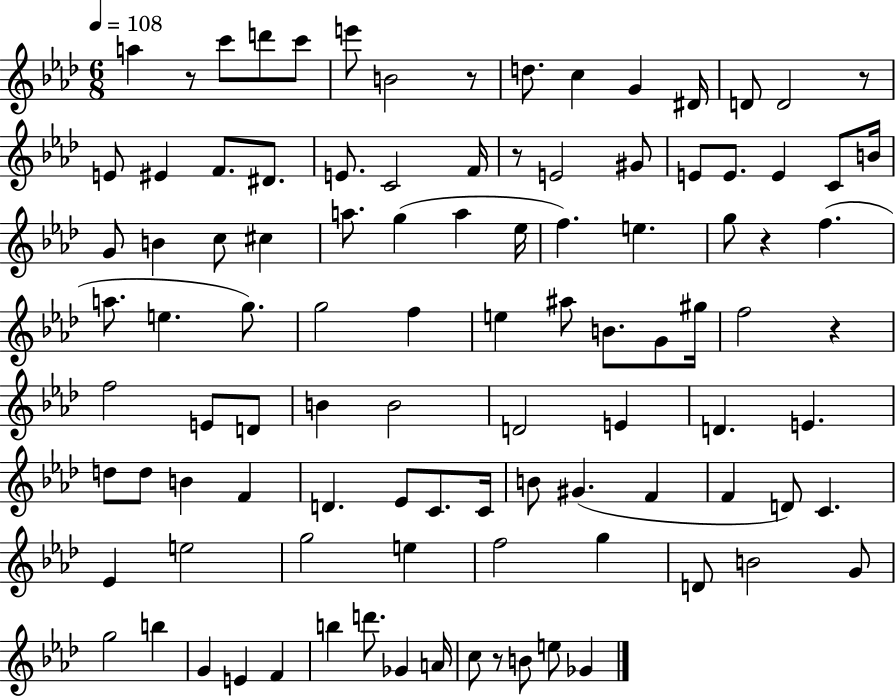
{
  \clef treble
  \numericTimeSignature
  \time 6/8
  \key aes \major
  \tempo 4 = 108
  a''4 r8 c'''8 d'''8 c'''8 | e'''8 b'2 r8 | d''8. c''4 g'4 dis'16 | d'8 d'2 r8 | \break e'8 eis'4 f'8. dis'8. | e'8. c'2 f'16 | r8 e'2 gis'8 | e'8 e'8. e'4 c'8 b'16 | \break g'8 b'4 c''8 cis''4 | a''8. g''4( a''4 ees''16 | f''4.) e''4. | g''8 r4 f''4.( | \break a''8. e''4. g''8.) | g''2 f''4 | e''4 ais''8 b'8. g'8 gis''16 | f''2 r4 | \break f''2 e'8 d'8 | b'4 b'2 | d'2 e'4 | d'4. e'4. | \break d''8 d''8 b'4 f'4 | d'4. ees'8 c'8. c'16 | b'8 gis'4.( f'4 | f'4 d'8) c'4. | \break ees'4 e''2 | g''2 e''4 | f''2 g''4 | d'8 b'2 g'8 | \break g''2 b''4 | g'4 e'4 f'4 | b''4 d'''8. ges'4 a'16 | c''8 r8 b'8 e''8 ges'4 | \break \bar "|."
}